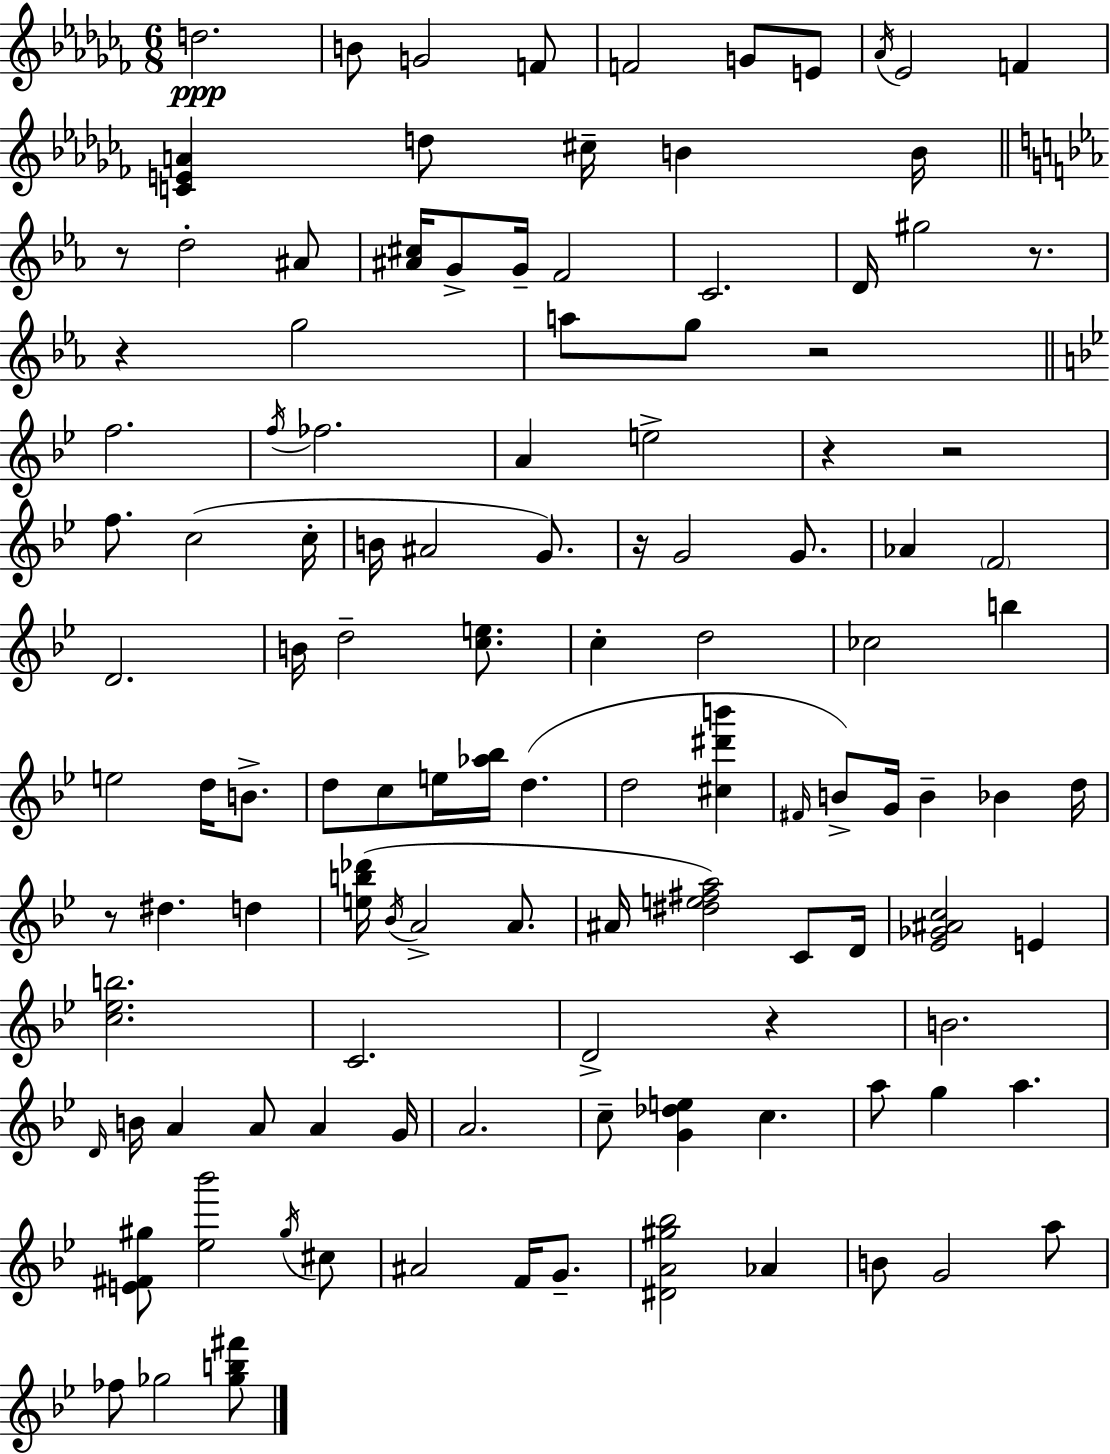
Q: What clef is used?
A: treble